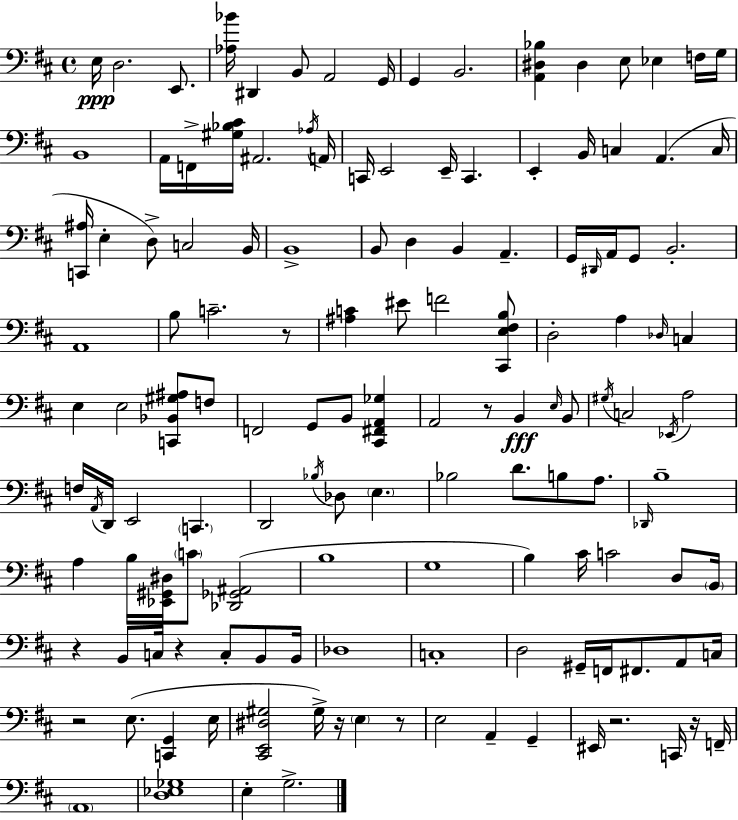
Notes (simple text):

E3/s D3/h. E2/e. [Ab3,Bb4]/s D#2/q B2/e A2/h G2/s G2/q B2/h. [A2,D#3,Bb3]/q D#3/q E3/e Eb3/q F3/s G3/s B2/w A2/s F2/s [G#3,Bb3,C#4]/s A#2/h. {Ab3/s} A2/s C2/s E2/h E2/s C2/q. E2/q B2/s C3/q A2/q. C3/s [C2,A#3]/s E3/q D3/e C3/h B2/s B2/w B2/e D3/q B2/q A2/q. G2/s {D#2/s} A2/s G2/e B2/h. A2/w B3/e C4/h. R/e [A#3,C4]/q E#4/e F4/h [C#2,E3,F#3,B3]/e D3/h A3/q {Db3/s} C3/q E3/q E3/h [C2,Bb2,G#3,A#3]/e F3/e F2/h G2/e B2/e [C#2,F#2,A2,Gb3]/q A2/h R/e B2/q {E3/s} B2/e {G#3/s} C3/h {Eb2/s} A3/h F3/s {A2/s} D2/s E2/h C2/q. D2/h {Bb3/s} Db3/e E3/q. Bb3/h D4/e. B3/e A3/e. {Db2/s} B3/w A3/q B3/s [Eb2,G#2,D#3]/s C4/e [Db2,Gb2,A#2]/h B3/w G3/w B3/q C#4/s C4/h D3/e B2/s R/q B2/e C3/s R/q C3/e B2/e B2/s Db3/w C3/w D3/h G#2/s F2/s F#2/e. A2/e C3/s R/h E3/e. [C2,G2]/q E3/s [C#2,E2,D#3,G#3]/h G#3/s R/s E3/q R/e E3/h A2/q G2/q E#2/s R/h. C2/s R/s F2/s A2/w [D3,Eb3,Gb3]/w E3/q G3/h.